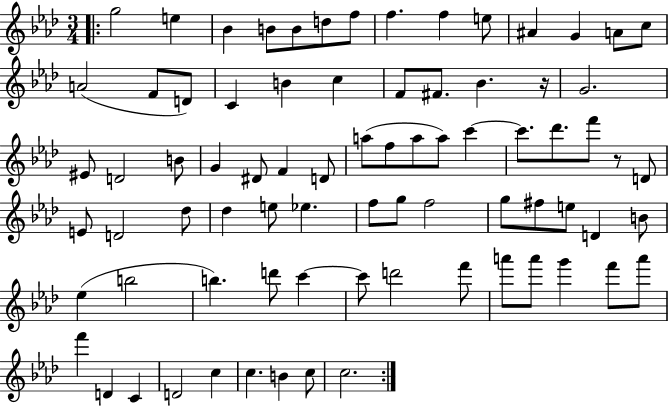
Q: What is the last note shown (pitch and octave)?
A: C5